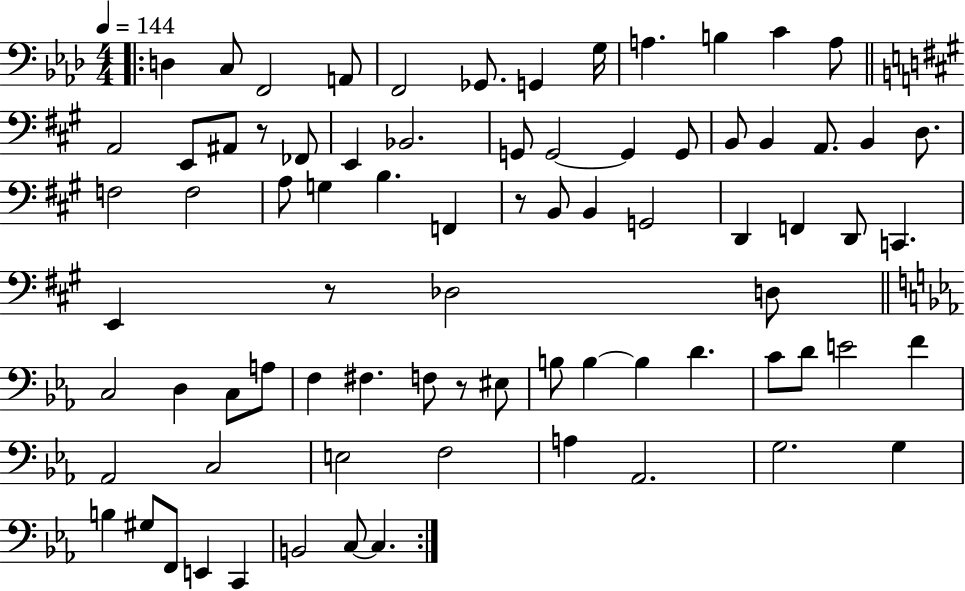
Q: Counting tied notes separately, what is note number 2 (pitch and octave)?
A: C3